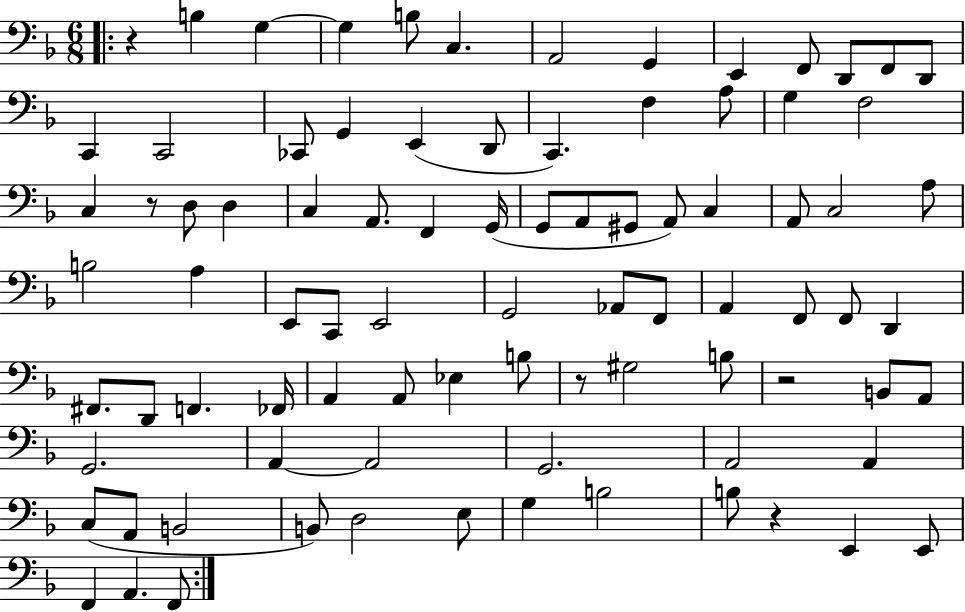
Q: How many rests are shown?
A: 5